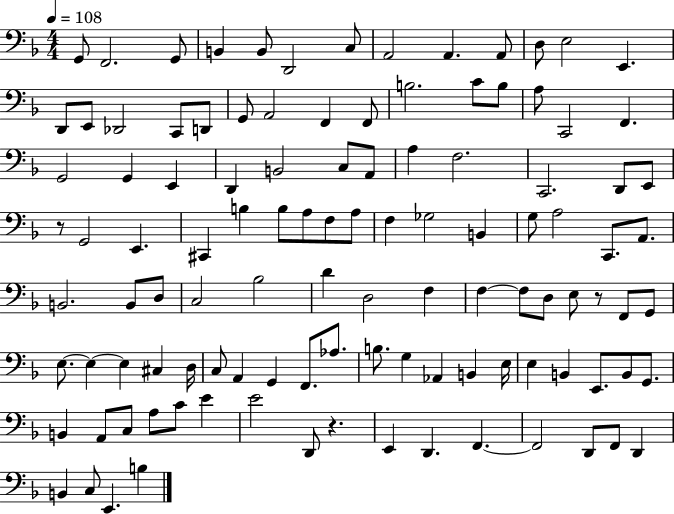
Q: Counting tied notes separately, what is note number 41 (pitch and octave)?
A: G2